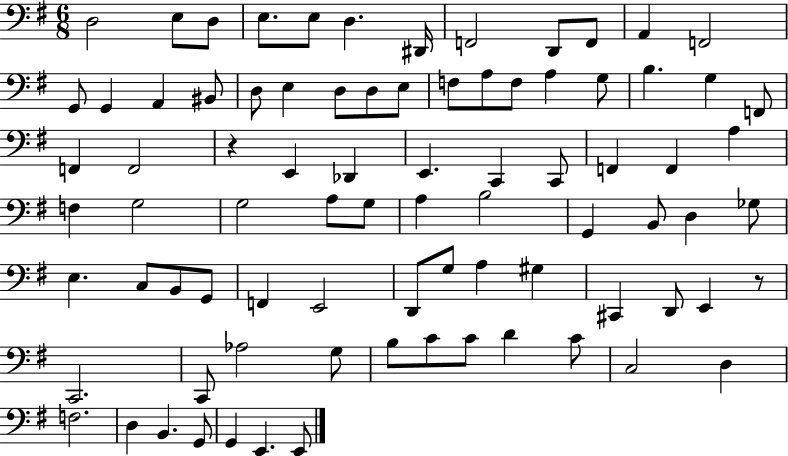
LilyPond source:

{
  \clef bass
  \numericTimeSignature
  \time 6/8
  \key g \major
  d2 e8 d8 | e8. e8 d4. dis,16 | f,2 d,8 f,8 | a,4 f,2 | \break g,8 g,4 a,4 bis,8 | d8 e4 d8 d8 e8 | f8 a8 f8 a4 g8 | b4. g4 f,8 | \break f,4 f,2 | r4 e,4 des,4 | e,4. c,4 c,8 | f,4 f,4 a4 | \break f4 g2 | g2 a8 g8 | a4 b2 | g,4 b,8 d4 ges8 | \break e4. c8 b,8 g,8 | f,4 e,2 | d,8 g8 a4 gis4 | cis,4 d,8 e,4 r8 | \break c,2. | c,8 aes2 g8 | b8 c'8 c'8 d'4 c'8 | c2 d4 | \break f2. | d4 b,4. g,8 | g,4 e,4. e,8 | \bar "|."
}